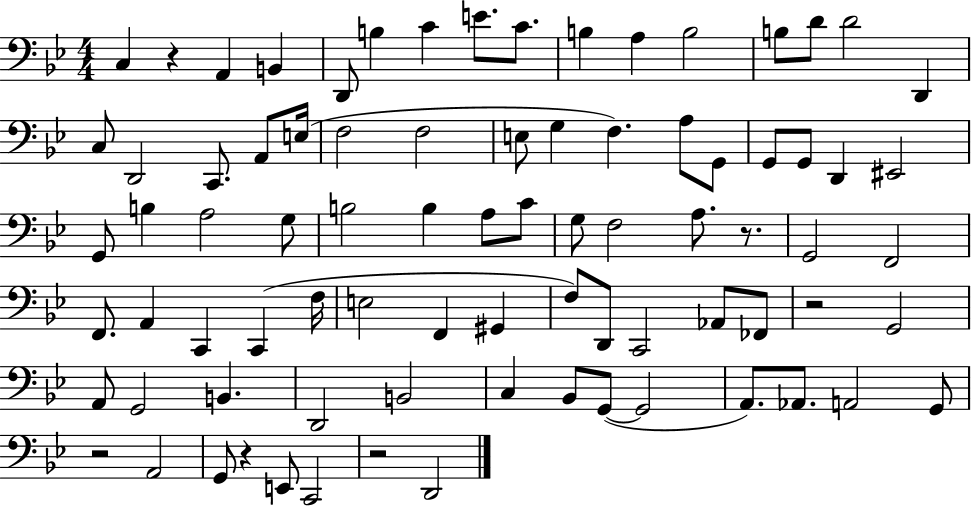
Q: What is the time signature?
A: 4/4